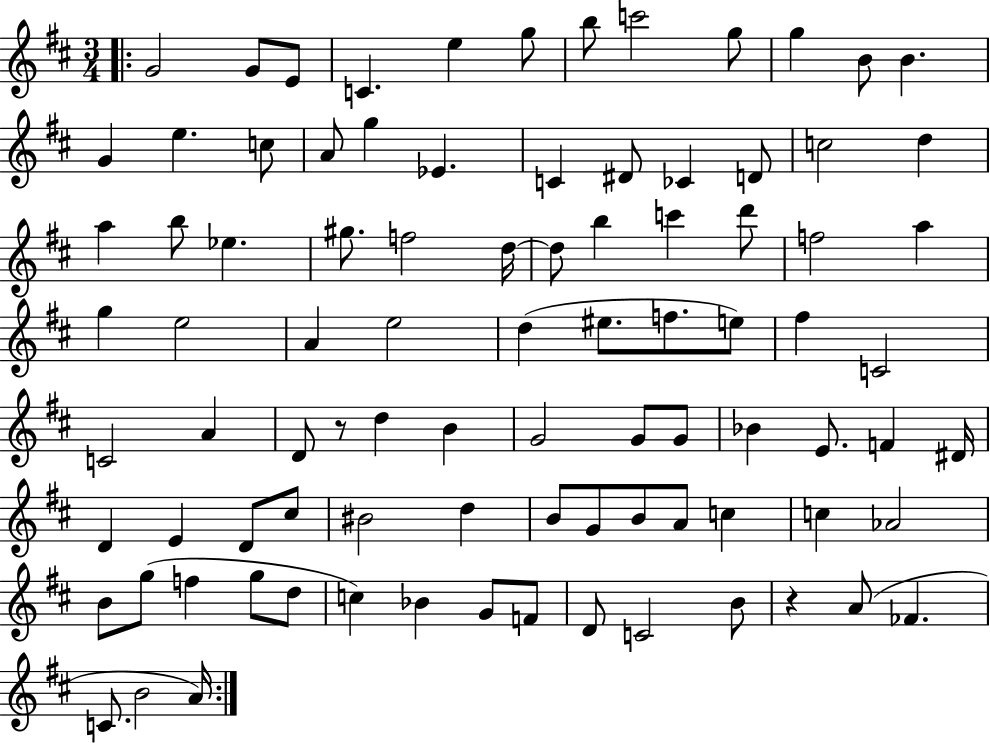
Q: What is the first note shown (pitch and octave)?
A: G4